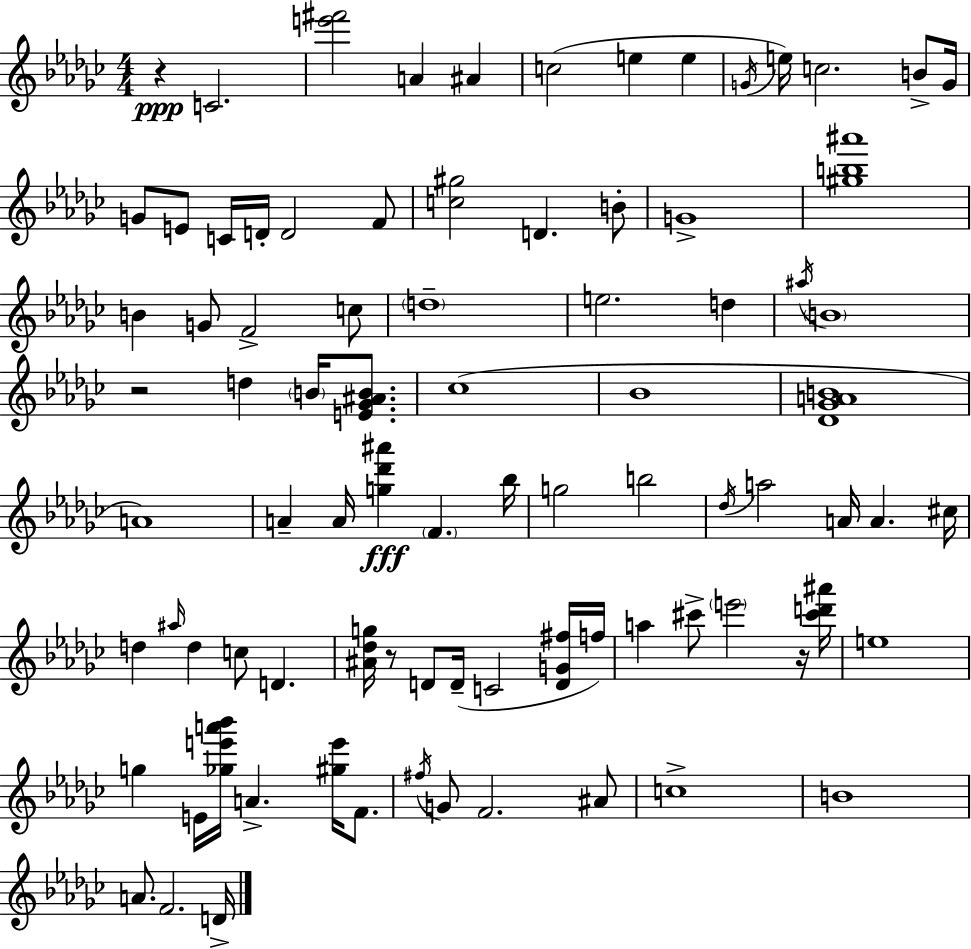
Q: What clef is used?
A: treble